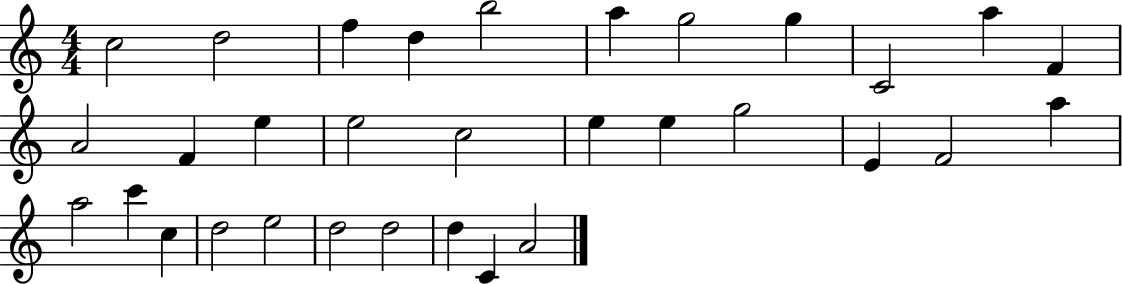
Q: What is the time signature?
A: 4/4